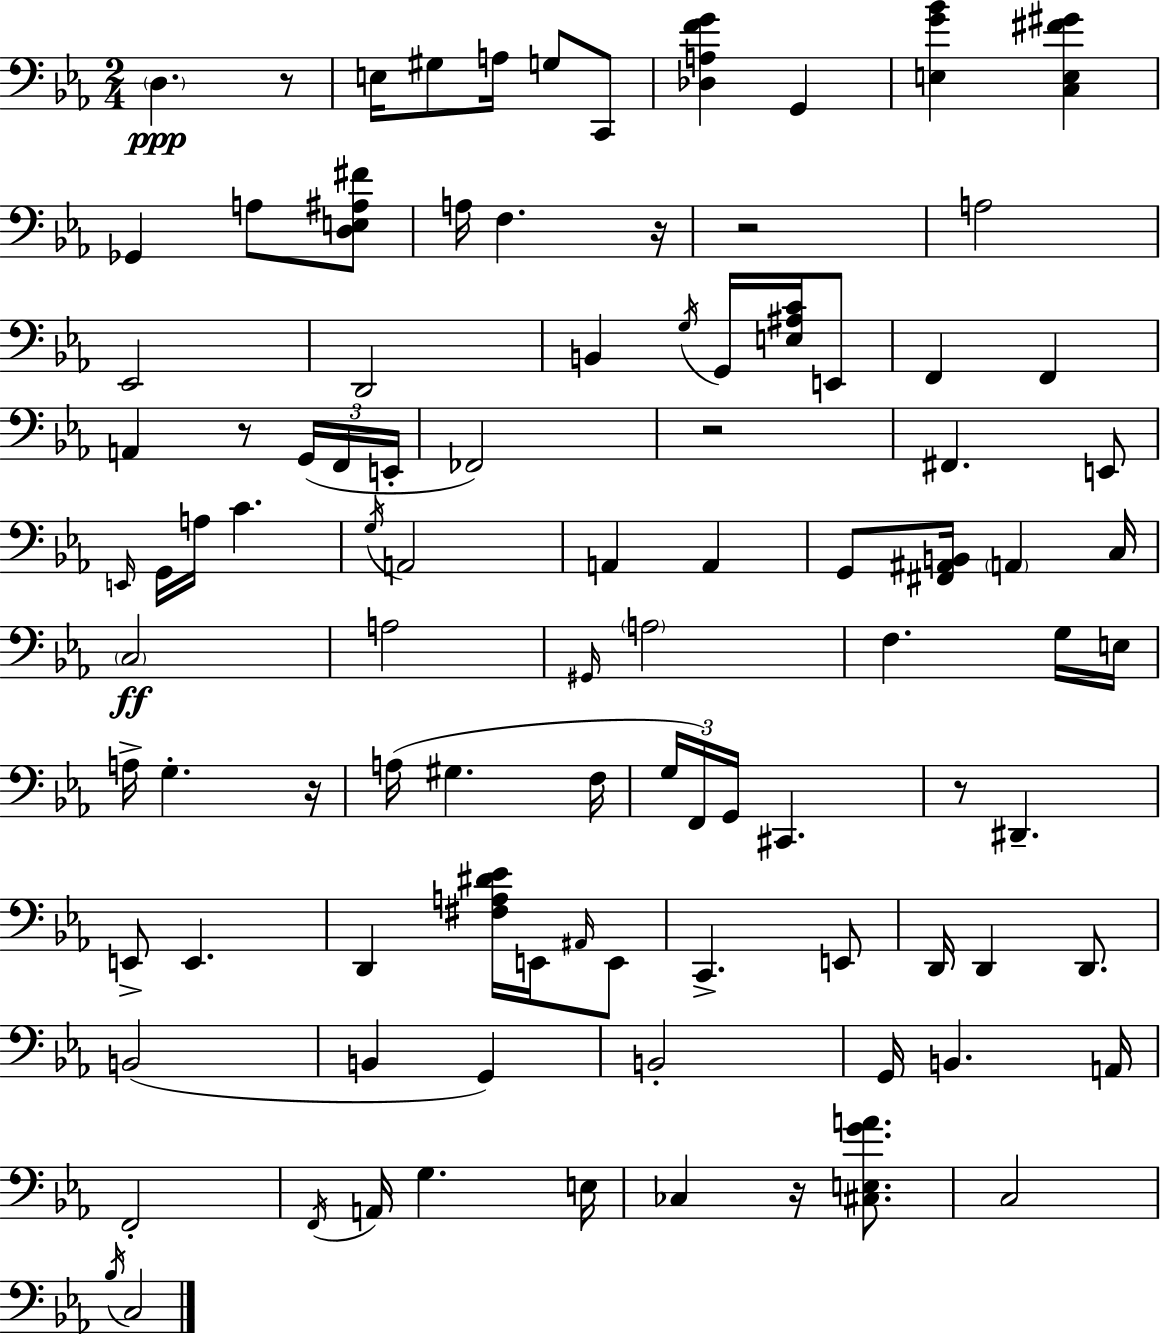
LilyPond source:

{
  \clef bass
  \numericTimeSignature
  \time 2/4
  \key c \minor
  \parenthesize d4.\ppp r8 | e16 gis8 a16 g8 c,8 | <des a f' g'>4 g,4 | <e g' bes'>4 <c e fis' gis'>4 | \break ges,4 a8 <d e ais fis'>8 | a16 f4. r16 | r2 | a2 | \break ees,2 | d,2 | b,4 \acciaccatura { g16 } g,16 <e ais c'>16 e,8 | f,4 f,4 | \break a,4 r8 \tuplet 3/2 { g,16( f,16 e,16-. } | fes,2) | r2 | fis,4. e,8 | \break \grace { e,16 } g,16 a16 c'4. | \acciaccatura { g16 } a,2 | a,4 a,4 | g,8 <fis, ais, b,>16 \parenthesize a,4 c16 | \break \parenthesize c2\ff | a2 | \grace { gis,16 } \parenthesize a2 | f4. g16 e16 | \break a16-> g4.-. r16 | a16( gis4. f16 | \tuplet 3/2 { g16 f,16) g,16 } cis,4. | r8 dis,4.-- | \break e,8-> e,4. | d,4 <fis a dis' ees'>16 e,16 \grace { ais,16 } e,8 | c,4.-> e,8 | d,16 d,4 d,8. | \break b,2( | b,4 g,4) | b,2-. | g,16 b,4. a,16 | \break f,2-. | \acciaccatura { f,16 } a,16 g4. e16 | ces4 r16 <cis e g' a'>8. | c2 | \break \acciaccatura { bes16 } c2 | \bar "|."
}